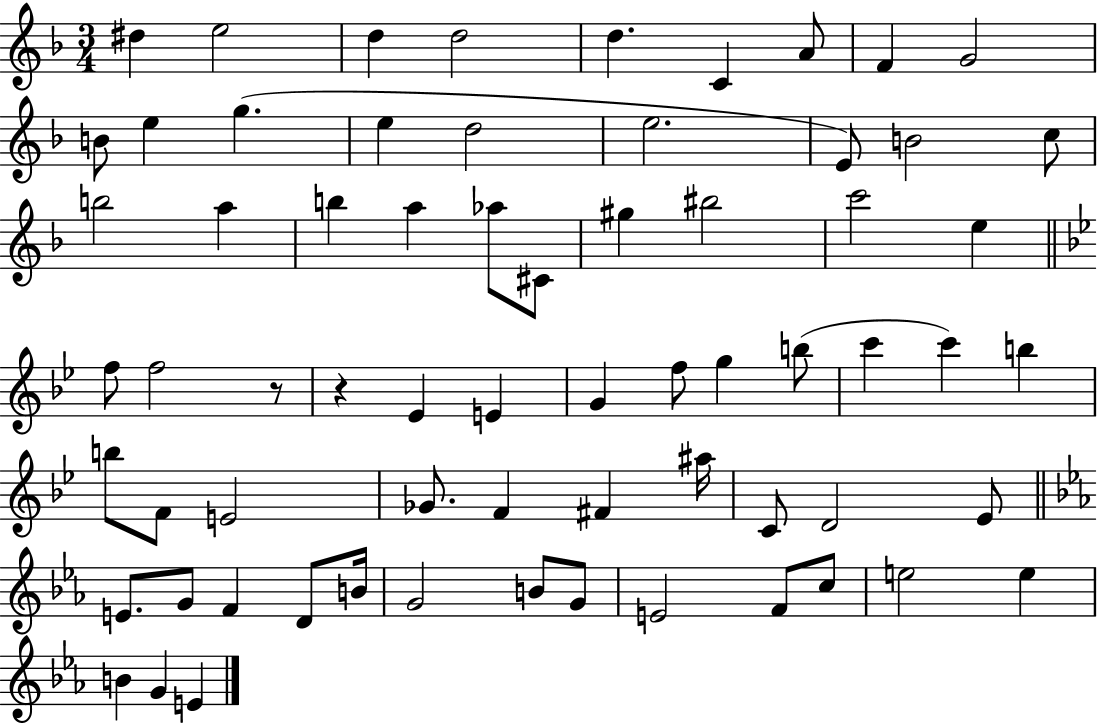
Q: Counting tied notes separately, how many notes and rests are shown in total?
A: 67